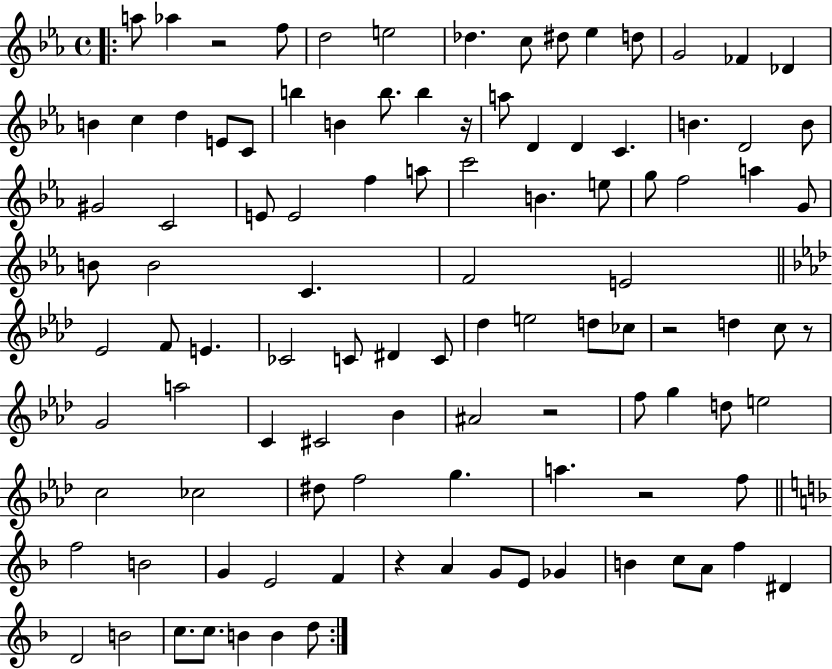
{
  \clef treble
  \time 4/4
  \defaultTimeSignature
  \key ees \major
  \repeat volta 2 { \bar ".|:" a''8 aes''4 r2 f''8 | d''2 e''2 | des''4. c''8 dis''8 ees''4 d''8 | g'2 fes'4 des'4 | \break b'4 c''4 d''4 e'8 c'8 | b''4 b'4 b''8. b''4 r16 | a''8 d'4 d'4 c'4. | b'4. d'2 b'8 | \break gis'2 c'2 | e'8 e'2 f''4 a''8 | c'''2 b'4. e''8 | g''8 f''2 a''4 g'8 | \break b'8 b'2 c'4. | f'2 e'2 | \bar "||" \break \key aes \major ees'2 f'8 e'4. | ces'2 c'8 dis'4 c'8 | des''4 e''2 d''8 ces''8 | r2 d''4 c''8 r8 | \break g'2 a''2 | c'4 cis'2 bes'4 | ais'2 r2 | f''8 g''4 d''8 e''2 | \break c''2 ces''2 | dis''8 f''2 g''4. | a''4. r2 f''8 | \bar "||" \break \key d \minor f''2 b'2 | g'4 e'2 f'4 | r4 a'4 g'8 e'8 ges'4 | b'4 c''8 a'8 f''4 dis'4 | \break d'2 b'2 | c''8. c''8. b'4 b'4 d''8 | }
}